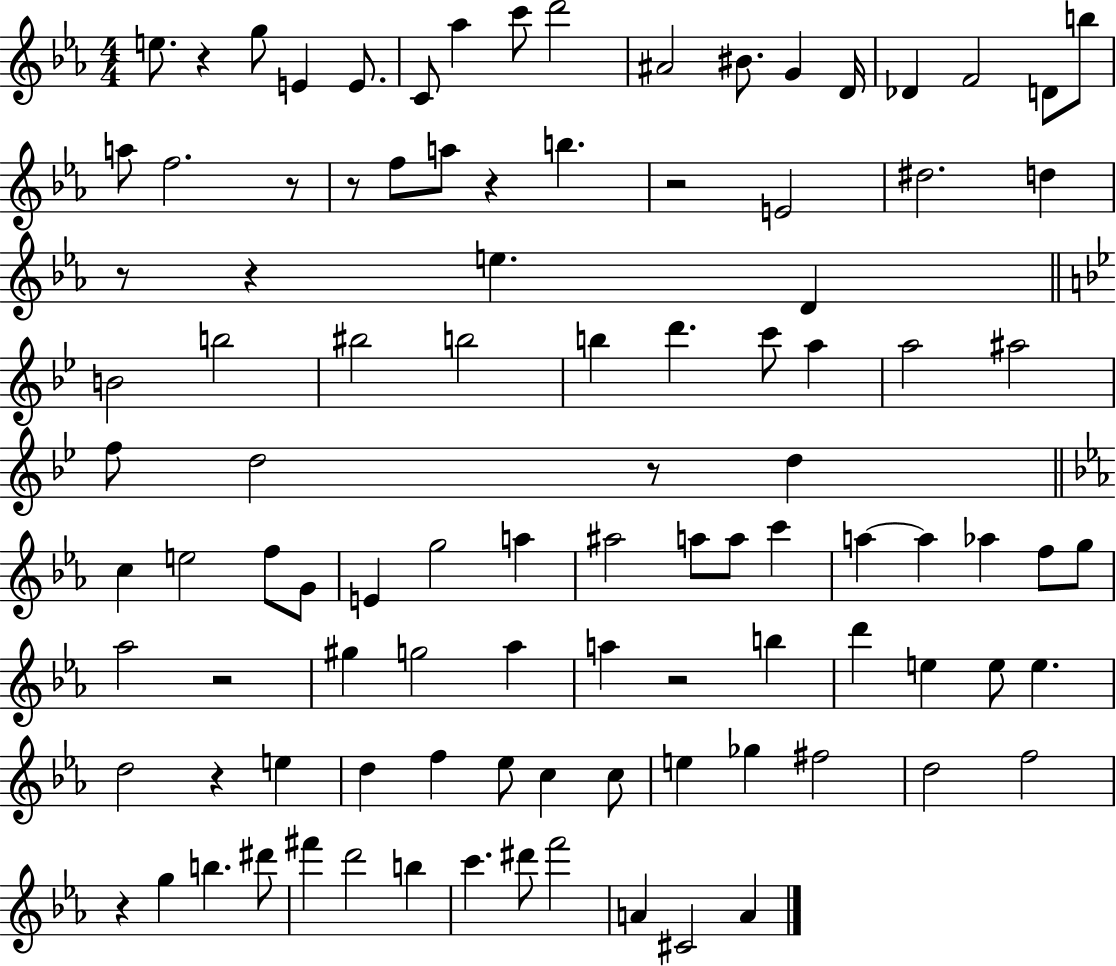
E5/e. R/q G5/e E4/q E4/e. C4/e Ab5/q C6/e D6/h A#4/h B#4/e. G4/q D4/s Db4/q F4/h D4/e B5/e A5/e F5/h. R/e R/e F5/e A5/e R/q B5/q. R/h E4/h D#5/h. D5/q R/e R/q E5/q. D4/q B4/h B5/h B#5/h B5/h B5/q D6/q. C6/e A5/q A5/h A#5/h F5/e D5/h R/e D5/q C5/q E5/h F5/e G4/e E4/q G5/h A5/q A#5/h A5/e A5/e C6/q A5/q A5/q Ab5/q F5/e G5/e Ab5/h R/h G#5/q G5/h Ab5/q A5/q R/h B5/q D6/q E5/q E5/e E5/q. D5/h R/q E5/q D5/q F5/q Eb5/e C5/q C5/e E5/q Gb5/q F#5/h D5/h F5/h R/q G5/q B5/q. D#6/e F#6/q D6/h B5/q C6/q. D#6/e F6/h A4/q C#4/h A4/q